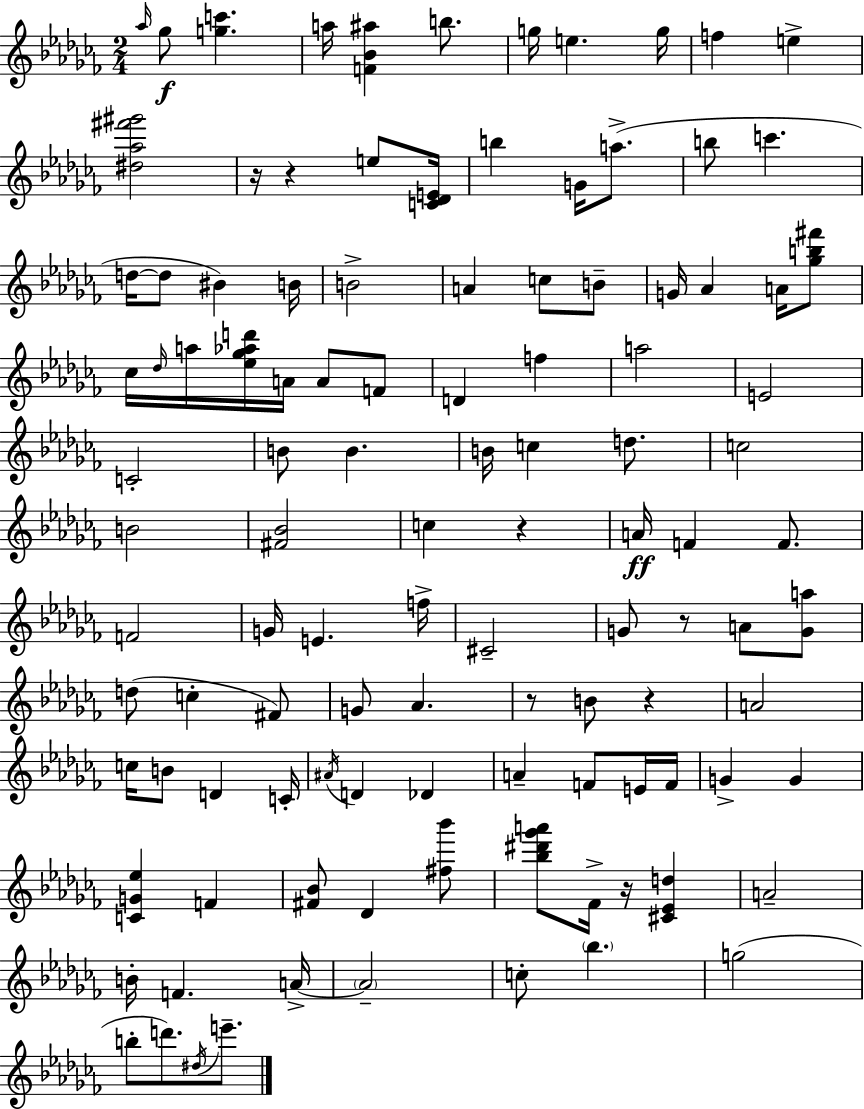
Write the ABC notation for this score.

X:1
T:
M:2/4
L:1/8
K:Abm
{a/2} !f!g [=g=c']3 | =a/2 [=FB^a]2 =b3/2 | =g/2 =e3 =g/2 | =f2 !accent!=e2 |
[^da^f'^g']4 | z/2 z2 =e [=CD=E]/2 | =b2 =G/2 (!accent!=a3/2 | =b =c'3 |
=d/2- =d ^B2) =B/2 | !accent!=B4 | =A2 =c !tenuto!=B | =G/2 A2 =A/2 [_g=b^f'] |
c/2 {d/2} =a/2 [eg_a=d']/2 =A/2 =A =F | =D2 =f2 | =a4 | =E4 |
.=C4 | =B =B3 | =B/2 =c2 =d3/2 | =c4 |
=B4 | [^FB]4 | =c2 z2 | !ff!=A/2 =F2 =F3/2 |
=F4 | =G/2 =E3 !accent!=f/2 | !tenuto!^C4 | =G z =A [=G=a] |
(=d .=c2 ^F) | =G A3 | z =B z2 | =A4 |
=c/2 =B =D2 .=C/2 | {/^A/2} =D2 _D2 | !tenuto!=A2 =F =E/2 =F/2 | !accent!=G2 =G2 |
[=C=Ge]2 =F2 | [^FB] D2 [^fb'] | [b^d'g'=a'] !accent!F/2 z/2 [^CE=d]2 | !tenuto!=A4 |
.=B/2 =F3 !accent!=A/2- | !tenuto!=A4 | .=c b3 | (=g4 |
.=b =d'3/2) {/^d/2} !tenuto!=e'3/2 |]